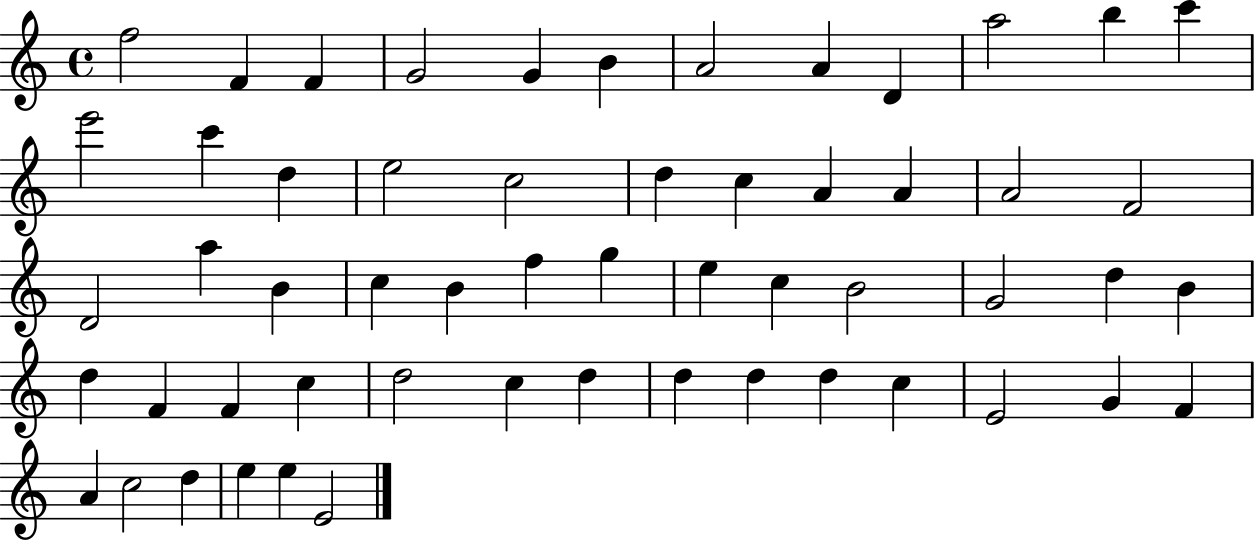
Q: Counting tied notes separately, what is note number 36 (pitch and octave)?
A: B4